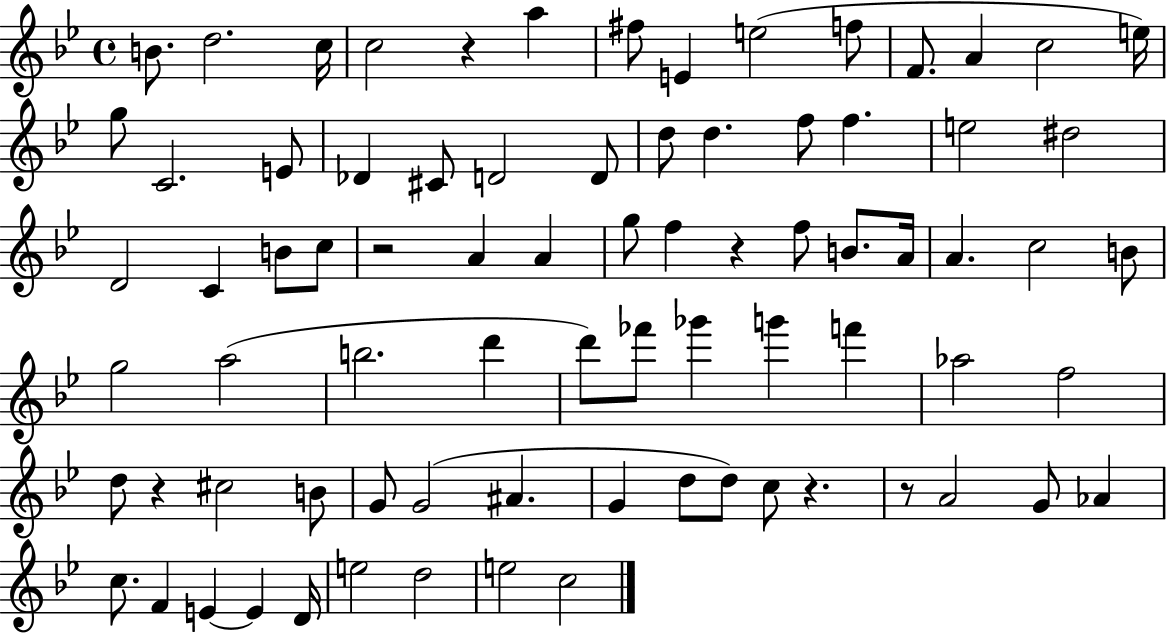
X:1
T:
M:C
L:1/8
K:Bb
=B3/2 d6 c/2 | c4 z2 a2 | ^f =E2 (=e4 =f | F3/2 A2 c4 =e/2) |
g C6 =E | _D2 ^C =D4 =D | d d3 f f3 | =e4 ^d4 |
D4 C2 =B c | z4 A2 A2 | g f2 z2 f =B3/2 A/2 | A3 c4 =B |
g4 (a4 | =b6 d'2 | d') _f' _g'2 =g'2 =f'2 | _a4 f4 |
d z2 ^c4 =B | G (G4 ^A3 | G2 d d) c z3 | z A4 G _A2 |
c3/2 F2 =E2- =E2 D/2 | =e4 d4 | =e4 c4 |]